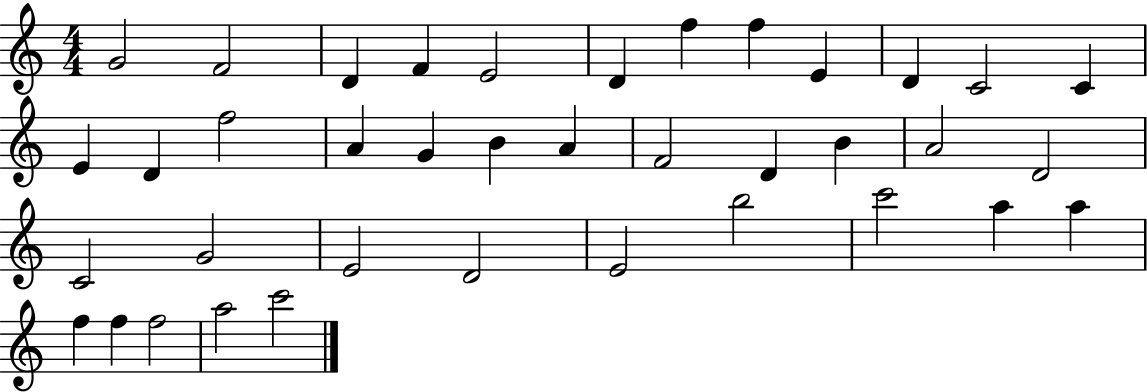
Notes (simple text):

G4/h F4/h D4/q F4/q E4/h D4/q F5/q F5/q E4/q D4/q C4/h C4/q E4/q D4/q F5/h A4/q G4/q B4/q A4/q F4/h D4/q B4/q A4/h D4/h C4/h G4/h E4/h D4/h E4/h B5/h C6/h A5/q A5/q F5/q F5/q F5/h A5/h C6/h